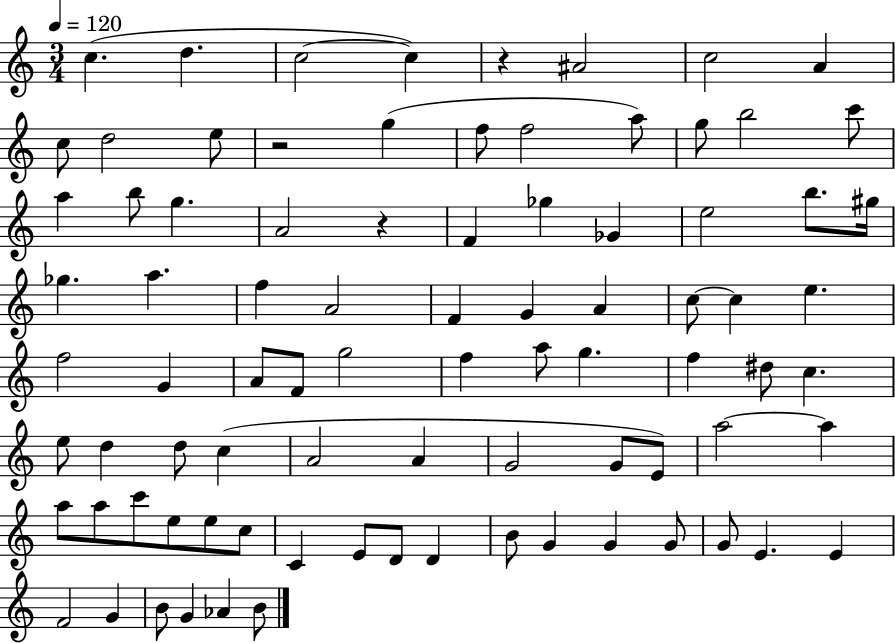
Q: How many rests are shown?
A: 3